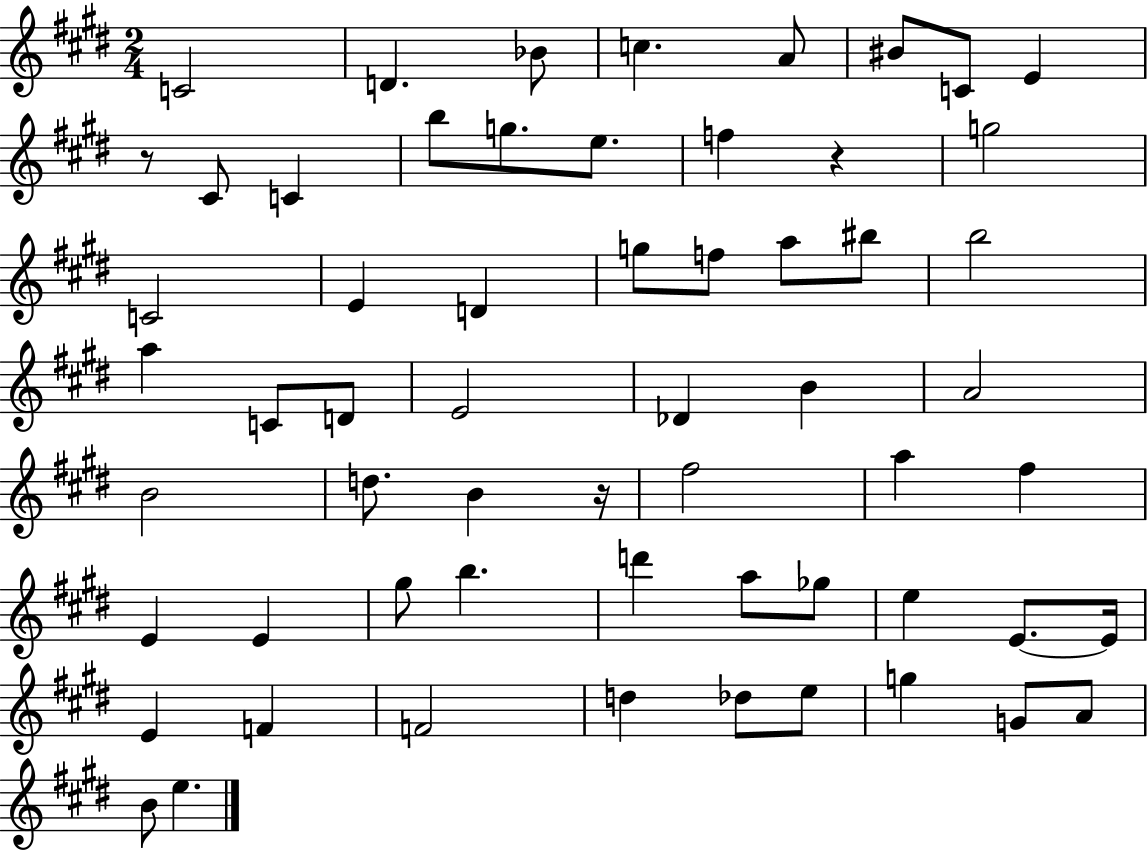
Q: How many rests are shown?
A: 3